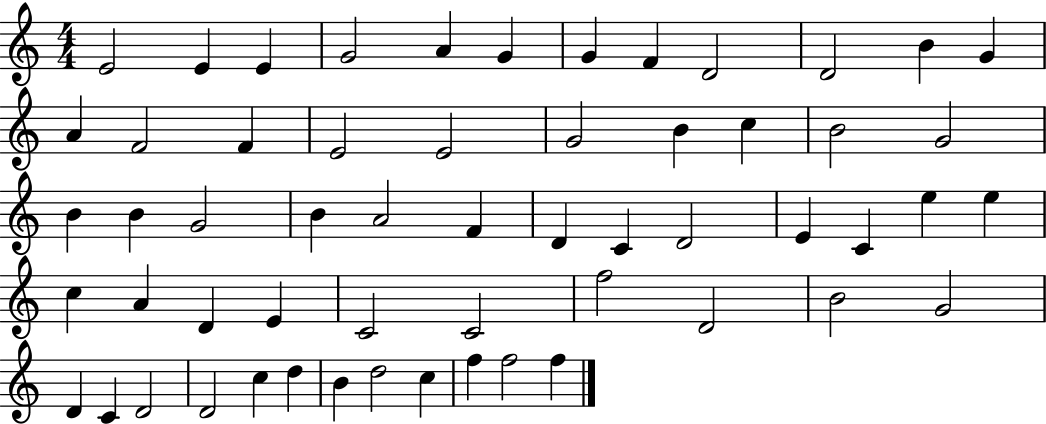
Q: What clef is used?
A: treble